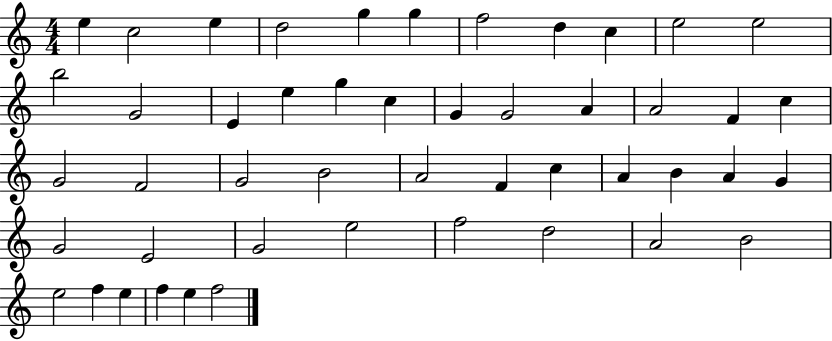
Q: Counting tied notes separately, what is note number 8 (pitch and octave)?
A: D5